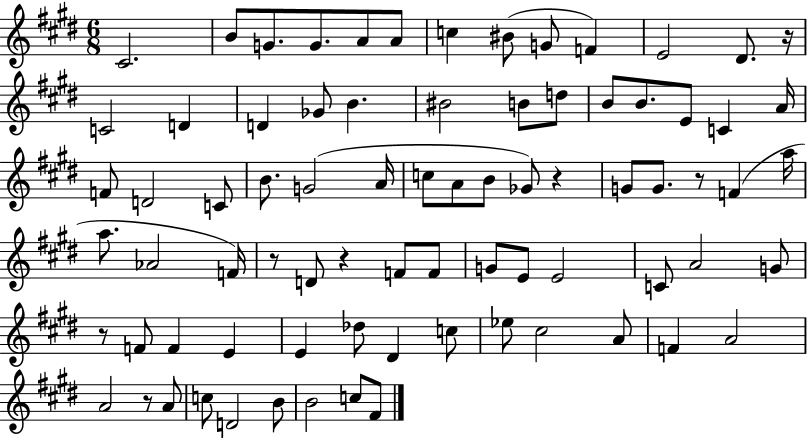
X:1
T:
M:6/8
L:1/8
K:E
C6 | B =G3/2 =G3/2 A A | =c2 (^B =G =F2) | E4 D3/2 z/2 |
=C4 =D2 | =D2 _G B3 | ^B4 =B =d | B B3/2 E =C2 A/2 |
=F =D4 =C | B3/2 (=G4 A/2 | =c A B _G) z2 | =G =G3/2 z (=F2 a/2 |
a3/2 _A4 =F/2) | z =D z2 =F =F | =G E E4 | =C A4 =G |
z =F =F2 E2 | E2 _d ^D2 =c | _e c4 A | =F2 A4 |
A4 z A | =c =D4 B | B4 =c F |]